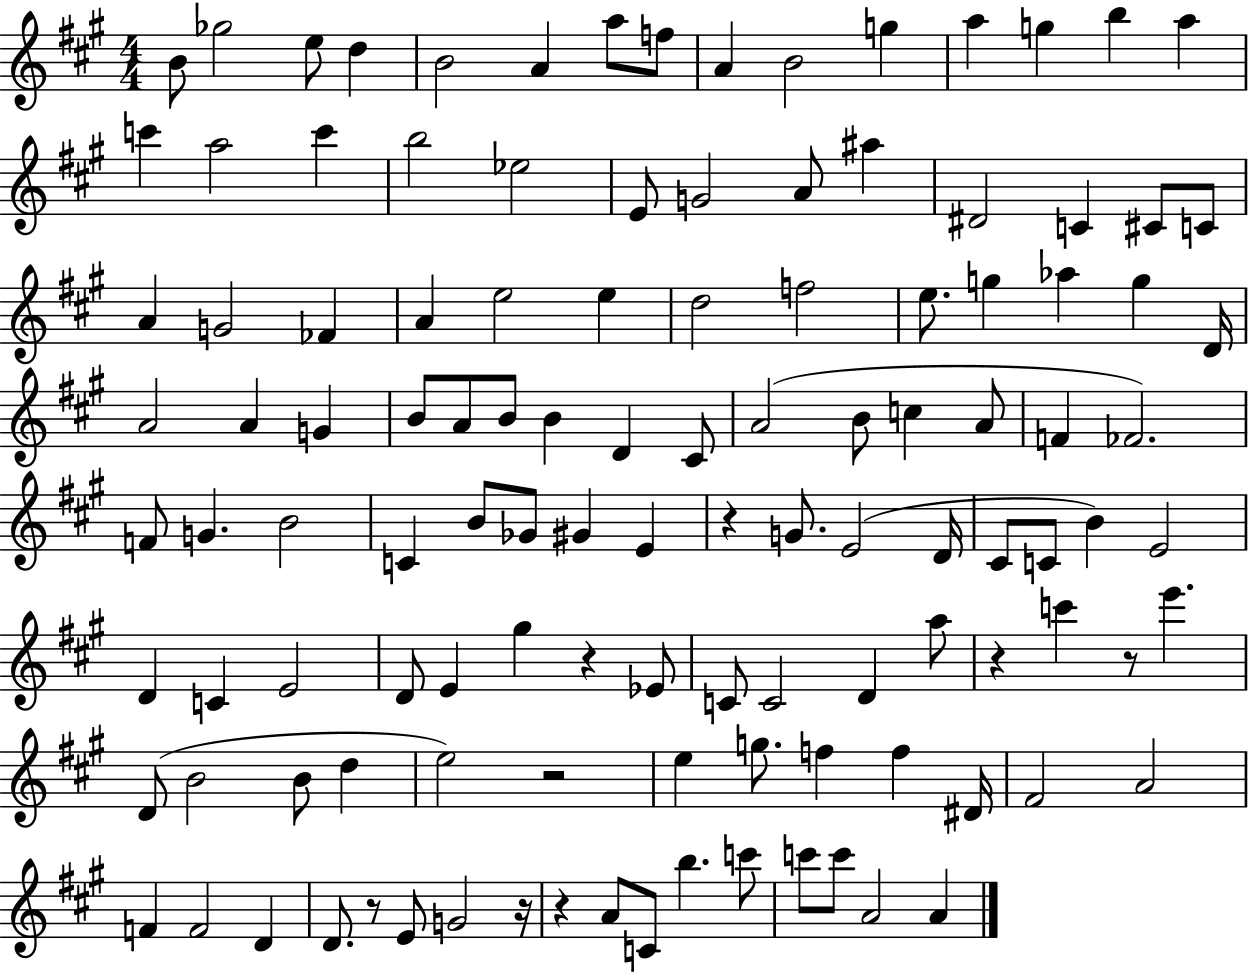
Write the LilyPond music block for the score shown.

{
  \clef treble
  \numericTimeSignature
  \time 4/4
  \key a \major
  b'8 ges''2 e''8 d''4 | b'2 a'4 a''8 f''8 | a'4 b'2 g''4 | a''4 g''4 b''4 a''4 | \break c'''4 a''2 c'''4 | b''2 ees''2 | e'8 g'2 a'8 ais''4 | dis'2 c'4 cis'8 c'8 | \break a'4 g'2 fes'4 | a'4 e''2 e''4 | d''2 f''2 | e''8. g''4 aes''4 g''4 d'16 | \break a'2 a'4 g'4 | b'8 a'8 b'8 b'4 d'4 cis'8 | a'2( b'8 c''4 a'8 | f'4 fes'2.) | \break f'8 g'4. b'2 | c'4 b'8 ges'8 gis'4 e'4 | r4 g'8. e'2( d'16 | cis'8 c'8 b'4) e'2 | \break d'4 c'4 e'2 | d'8 e'4 gis''4 r4 ees'8 | c'8 c'2 d'4 a''8 | r4 c'''4 r8 e'''4. | \break d'8( b'2 b'8 d''4 | e''2) r2 | e''4 g''8. f''4 f''4 dis'16 | fis'2 a'2 | \break f'4 f'2 d'4 | d'8. r8 e'8 g'2 r16 | r4 a'8 c'8 b''4. c'''8 | c'''8 c'''8 a'2 a'4 | \break \bar "|."
}